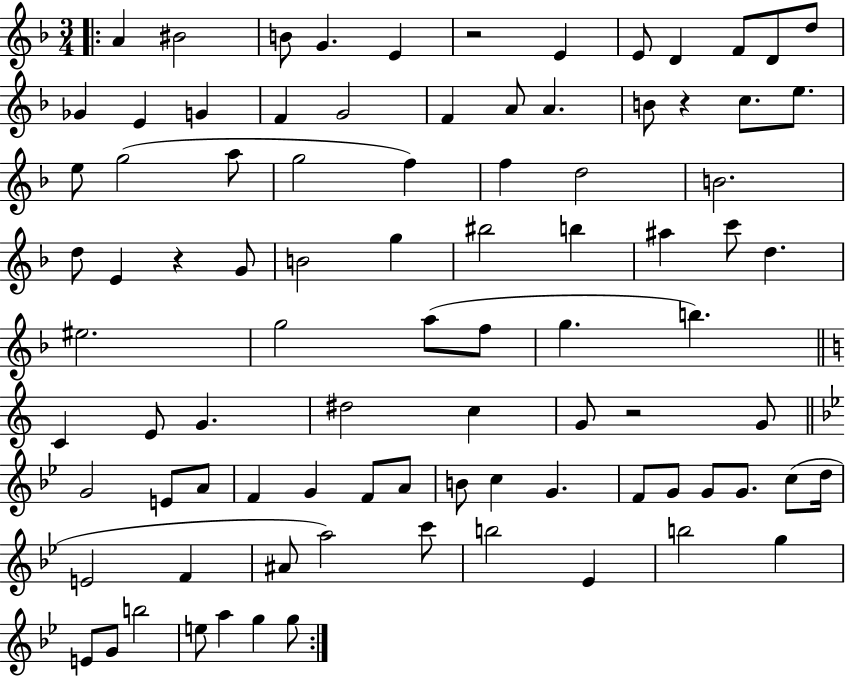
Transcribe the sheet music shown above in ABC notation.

X:1
T:
M:3/4
L:1/8
K:F
|: A2 ^B4 | =B G3 E2 | z4 E2 | E D2 F D d |
_G2 E2 =G2 | F2 G4 | F2 A A3 | =B z2 c3/2 e3/2 |
e (g4 a | g4 f2) | f2 d4 | =B6 |
d E2 z2 G | =B4 g2 | ^b4 =b2 | ^a2 c' d3 |
^e6 | g4 (a f | g3 =b3) ||
K:C
C2 E G3 | ^d4 c2 | G z4 G ||
K:Gm
G4 =E A | F2 G2 F A | =B c2 G3 | F G G G3/2 (c d/2 |
=E4 F2 | ^A =a4) c' | =b4 E2 | =b4 g2 |
=E G =b4 | =e a2 g2 g :|